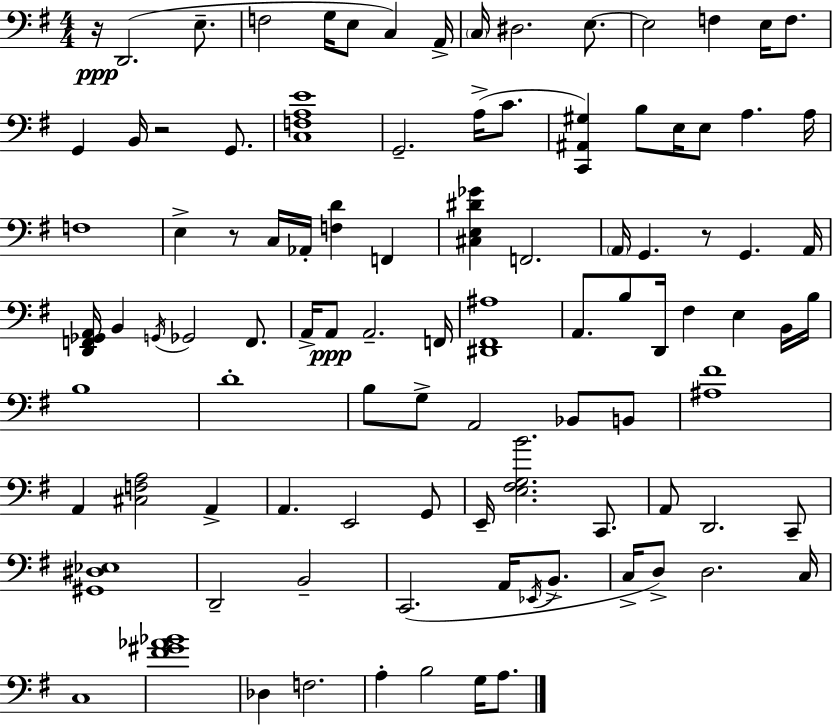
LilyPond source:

{
  \clef bass
  \numericTimeSignature
  \time 4/4
  \key g \major
  r16\ppp d,2.( e8.-- | f2 g16 e8 c4) a,16-> | \parenthesize c16 dis2. e8.~ | e2 f4 e16 f8. | \break g,4 b,16 r2 g,8. | <c f a e'>1 | g,2.-- a16->( c'8. | <c, ais, gis>4) b8 e16 e8 a4. a16 | \break f1 | e4-> r8 c16 aes,16-. <f d'>4 f,4 | <cis e dis' ges'>4 f,2. | \parenthesize a,16 g,4. r8 g,4. a,16 | \break <d, f, ges, a,>16 b,4 \acciaccatura { g,16 } ges,2 f,8. | a,16-> a,8\ppp a,2.-- f,16 | <dis, fis, ais>1 | a,8. b8 d,16 fis4 e4 b,16 b16 | \break b1 | d'1-. | b8 g8-> a,2 bes,8 b,8 | <ais fis'>1 | \break a,4 <cis f a>2 a,4-> | a,4. e,2 g,8 | e,16-- <e fis g b'>2. c,8. | a,8 d,2. c,8-- | \break <gis, dis ees>1 | d,2-- b,2-- | c,2.( a,16 \acciaccatura { ees,16 } b,8.-> | c16-> d8->) d2. c16 | \break c1 | <fis' gis' aes' bes'>1 | des4 f2. | a4-. b2 g16 a8. | \break \bar "|."
}